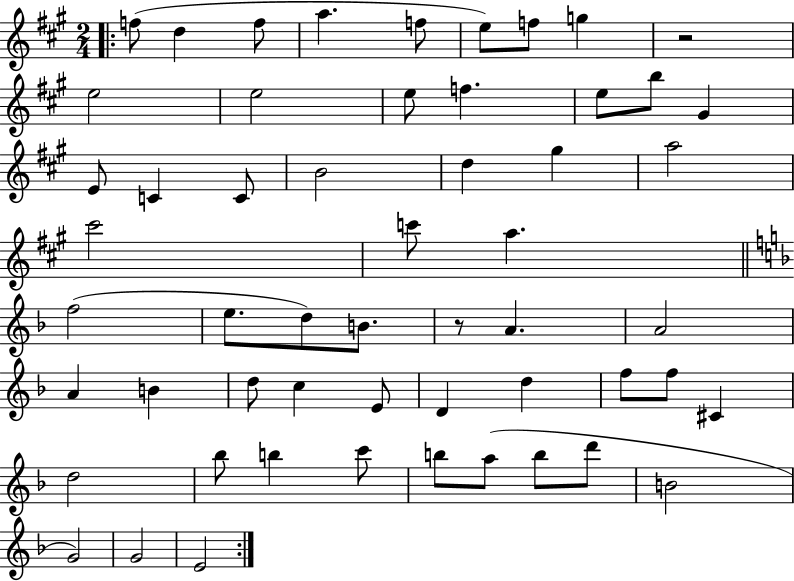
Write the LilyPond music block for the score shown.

{
  \clef treble
  \numericTimeSignature
  \time 2/4
  \key a \major
  \repeat volta 2 { \bar ".|:" f''8( d''4 f''8 | a''4. f''8 | e''8) f''8 g''4 | r2 | \break e''2 | e''2 | e''8 f''4. | e''8 b''8 gis'4 | \break e'8 c'4 c'8 | b'2 | d''4 gis''4 | a''2 | \break cis'''2 | c'''8 a''4. | \bar "||" \break \key f \major f''2( | e''8. d''8) b'8. | r8 a'4. | a'2 | \break a'4 b'4 | d''8 c''4 e'8 | d'4 d''4 | f''8 f''8 cis'4 | \break d''2 | bes''8 b''4 c'''8 | b''8 a''8( b''8 d'''8 | b'2 | \break g'2) | g'2 | e'2 | }
}